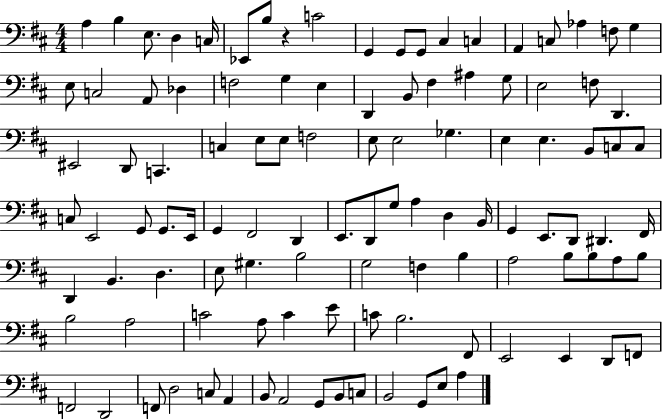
{
  \clef bass
  \numericTimeSignature
  \time 4/4
  \key d \major
  a4 b4 e8. d4 c16 | ees,8 b8 r4 c'2 | g,4 g,8 g,8 cis4 c4 | a,4 c8 aes4 f8 g4 | \break e8 c2 a,8 des4 | f2 g4 e4 | d,4 b,8 fis4 ais4 g8 | e2 f8 d,4. | \break eis,2 d,8 c,4. | c4 e8 e8 f2 | e8 e2 ges4. | e4 e4. b,8 c8 c8 | \break c8 e,2 g,8 g,8. e,16 | g,4 fis,2 d,4 | e,8. d,8 g8 a4 d4 b,16 | g,4 e,8. d,8 dis,4. fis,16 | \break d,4 b,4. d4. | e8 gis4. b2 | g2 f4 b4 | a2 b8 b8 a8 b8 | \break b2 a2 | c'2 a8 c'4 e'8 | c'8 b2. fis,8 | e,2 e,4 d,8 f,8 | \break f,2 d,2 | f,8 d2 c8 a,4 | b,8 a,2 g,8 b,8 c8 | b,2 g,8 e8 a4 | \break \bar "|."
}